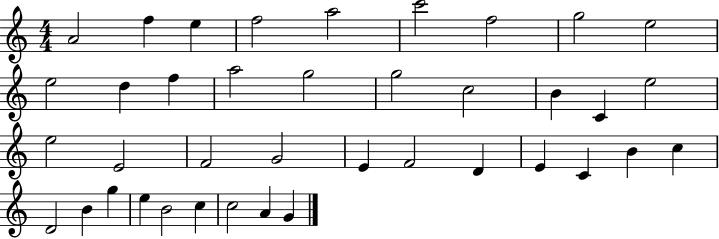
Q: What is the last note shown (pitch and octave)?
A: G4